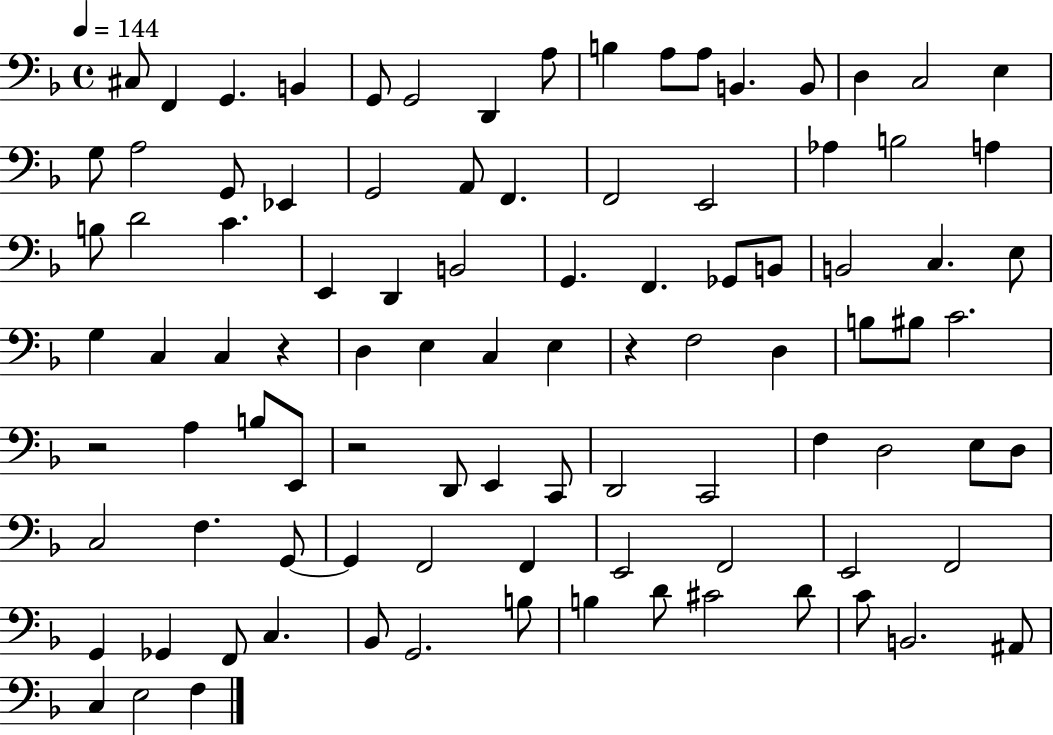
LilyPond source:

{
  \clef bass
  \time 4/4
  \defaultTimeSignature
  \key f \major
  \tempo 4 = 144
  cis8 f,4 g,4. b,4 | g,8 g,2 d,4 a8 | b4 a8 a8 b,4. b,8 | d4 c2 e4 | \break g8 a2 g,8 ees,4 | g,2 a,8 f,4. | f,2 e,2 | aes4 b2 a4 | \break b8 d'2 c'4. | e,4 d,4 b,2 | g,4. f,4. ges,8 b,8 | b,2 c4. e8 | \break g4 c4 c4 r4 | d4 e4 c4 e4 | r4 f2 d4 | b8 bis8 c'2. | \break r2 a4 b8 e,8 | r2 d,8 e,4 c,8 | d,2 c,2 | f4 d2 e8 d8 | \break c2 f4. g,8~ | g,4 f,2 f,4 | e,2 f,2 | e,2 f,2 | \break g,4 ges,4 f,8 c4. | bes,8 g,2. b8 | b4 d'8 cis'2 d'8 | c'8 b,2. ais,8 | \break c4 e2 f4 | \bar "|."
}